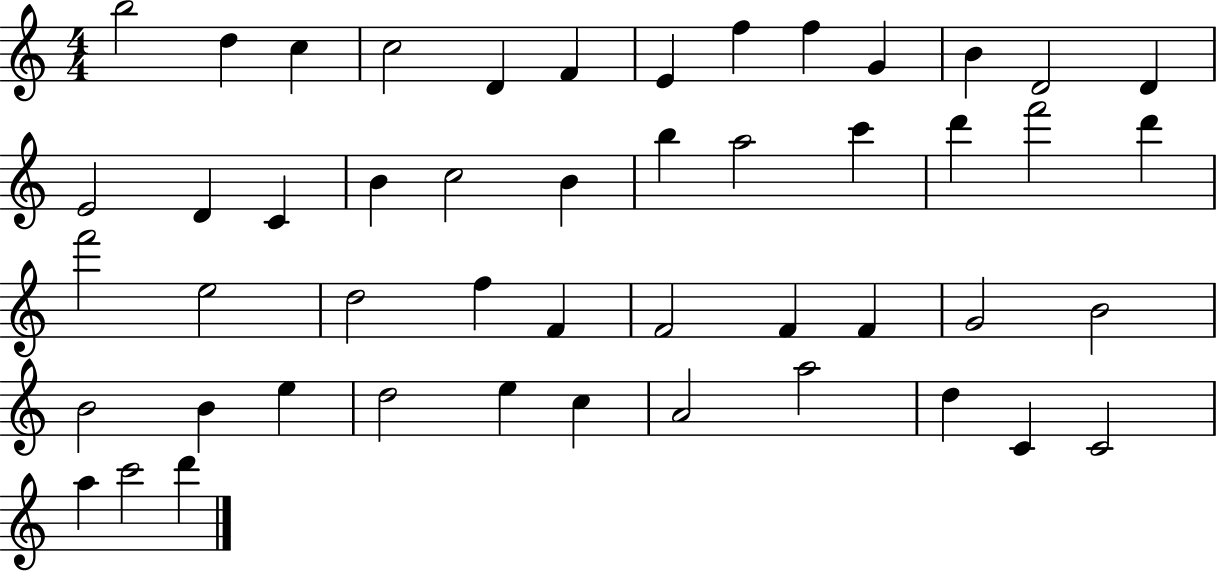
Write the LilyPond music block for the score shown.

{
  \clef treble
  \numericTimeSignature
  \time 4/4
  \key c \major
  b''2 d''4 c''4 | c''2 d'4 f'4 | e'4 f''4 f''4 g'4 | b'4 d'2 d'4 | \break e'2 d'4 c'4 | b'4 c''2 b'4 | b''4 a''2 c'''4 | d'''4 f'''2 d'''4 | \break f'''2 e''2 | d''2 f''4 f'4 | f'2 f'4 f'4 | g'2 b'2 | \break b'2 b'4 e''4 | d''2 e''4 c''4 | a'2 a''2 | d''4 c'4 c'2 | \break a''4 c'''2 d'''4 | \bar "|."
}